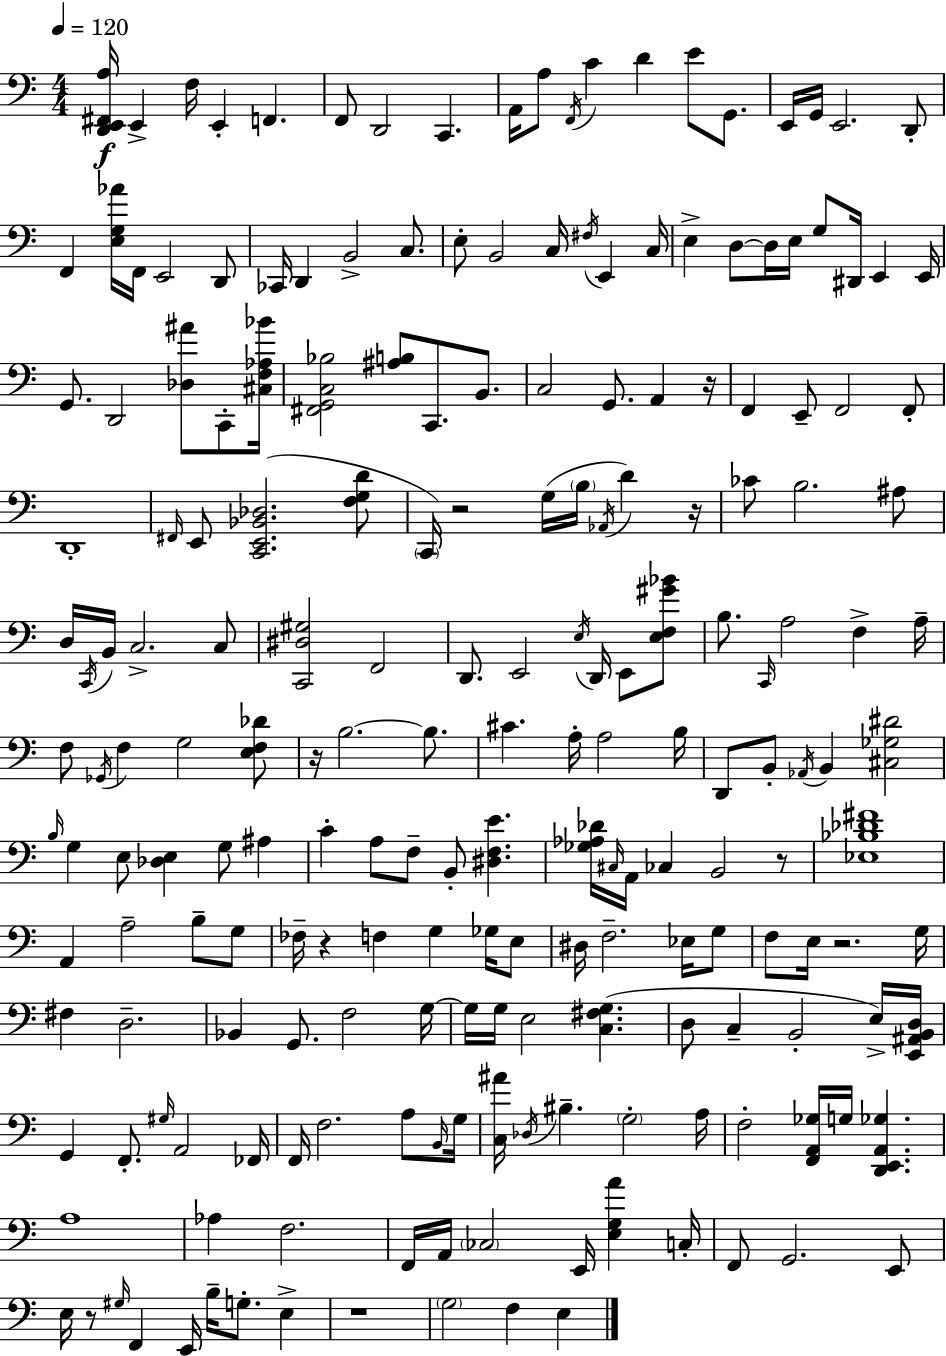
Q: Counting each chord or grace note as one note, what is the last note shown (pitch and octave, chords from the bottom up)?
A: E3